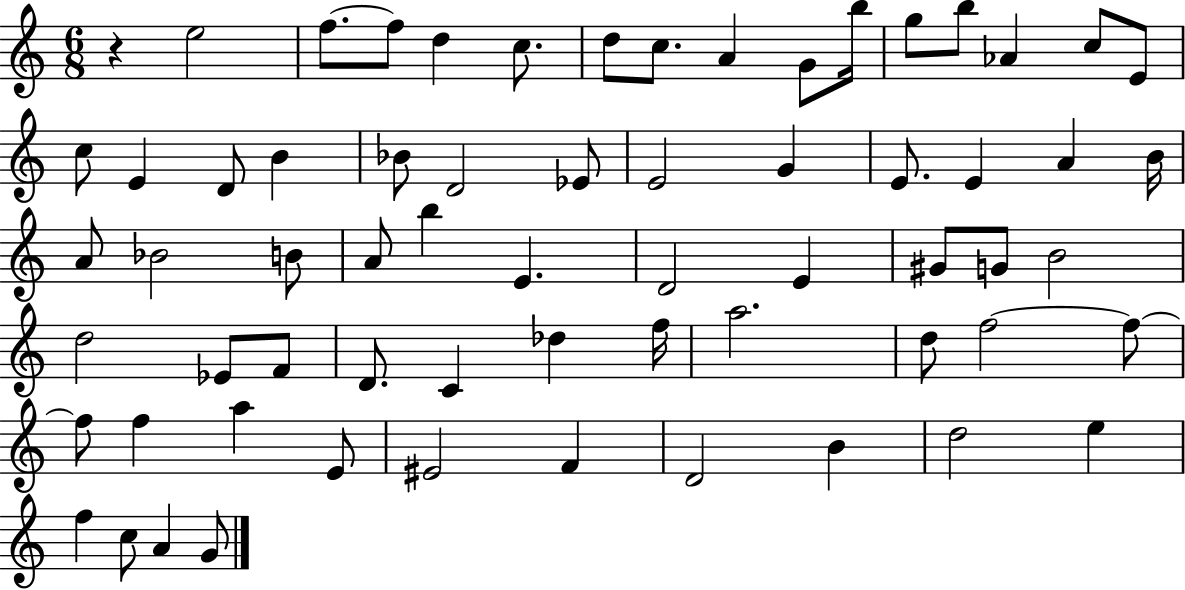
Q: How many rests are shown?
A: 1